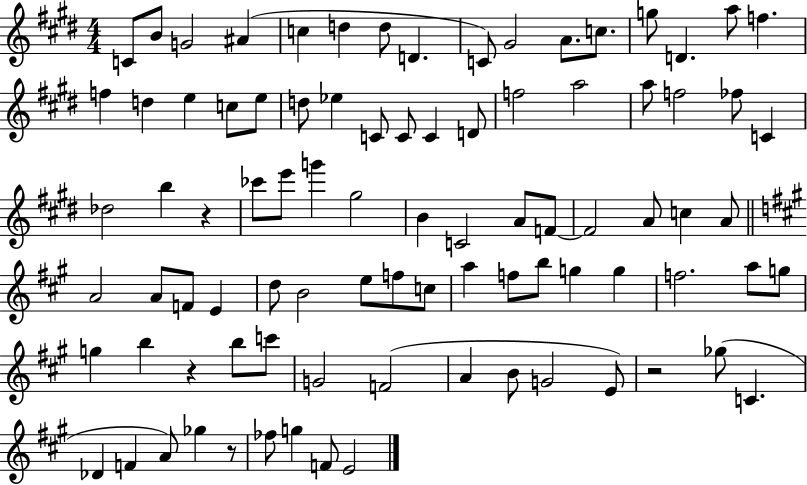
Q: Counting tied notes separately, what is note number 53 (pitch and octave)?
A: B4